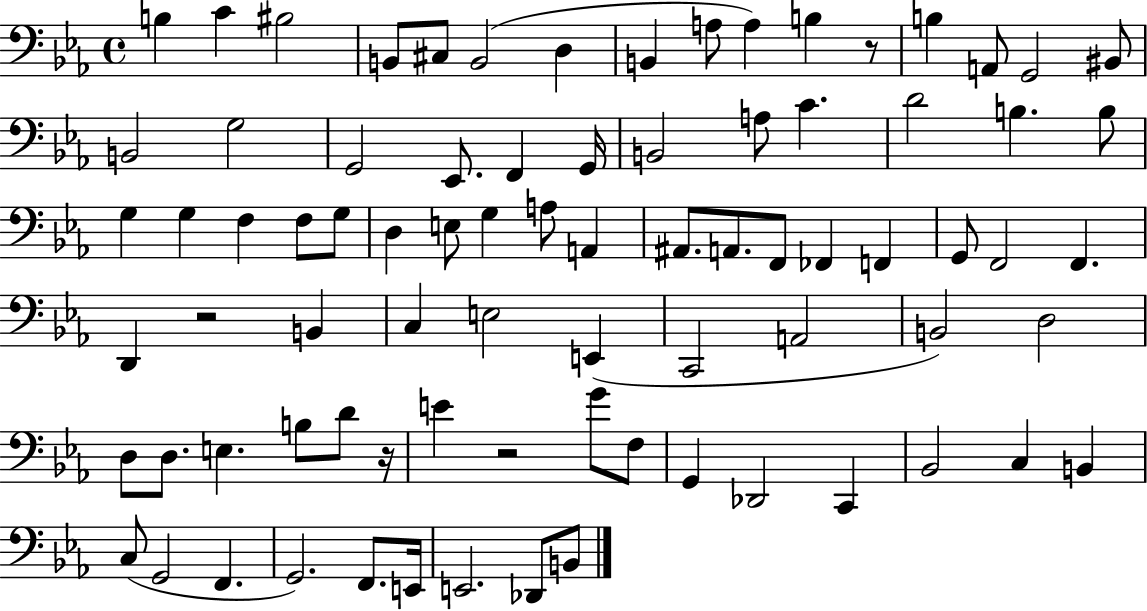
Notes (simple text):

B3/q C4/q B#3/h B2/e C#3/e B2/h D3/q B2/q A3/e A3/q B3/q R/e B3/q A2/e G2/h B#2/e B2/h G3/h G2/h Eb2/e. F2/q G2/s B2/h A3/e C4/q. D4/h B3/q. B3/e G3/q G3/q F3/q F3/e G3/e D3/q E3/e G3/q A3/e A2/q A#2/e. A2/e. F2/e Fb2/q F2/q G2/e F2/h F2/q. D2/q R/h B2/q C3/q E3/h E2/q C2/h A2/h B2/h D3/h D3/e D3/e. E3/q. B3/e D4/e R/s E4/q R/h G4/e F3/e G2/q Db2/h C2/q Bb2/h C3/q B2/q C3/e G2/h F2/q. G2/h. F2/e. E2/s E2/h. Db2/e B2/e